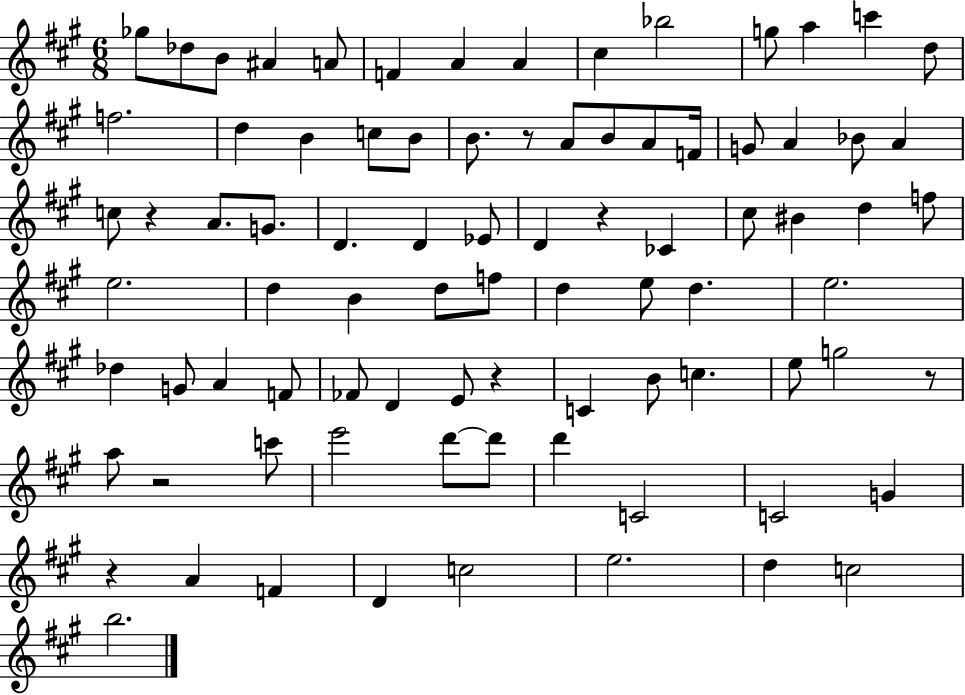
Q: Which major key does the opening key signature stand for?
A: A major